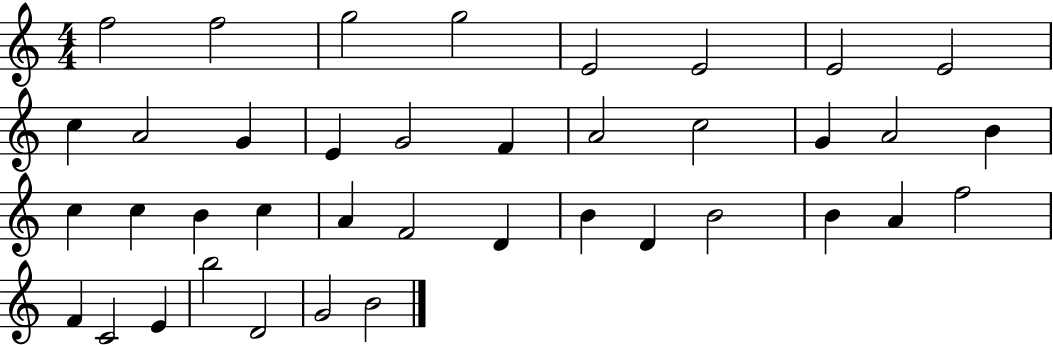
X:1
T:
M:4/4
L:1/8
K:C
f4 f4 | g4 g4 | E4 E4 | E4 E4 |
c2 A4 G2 | E2 G4 F2 | A4 c4 | G2 A4 B2 |
c2 c2 B2 c2 | A2 F4 D2 | B2 D2 B4 | B2 A2 f4 |
F2 C4 E2 | b4 D4 | G4 B4 |]